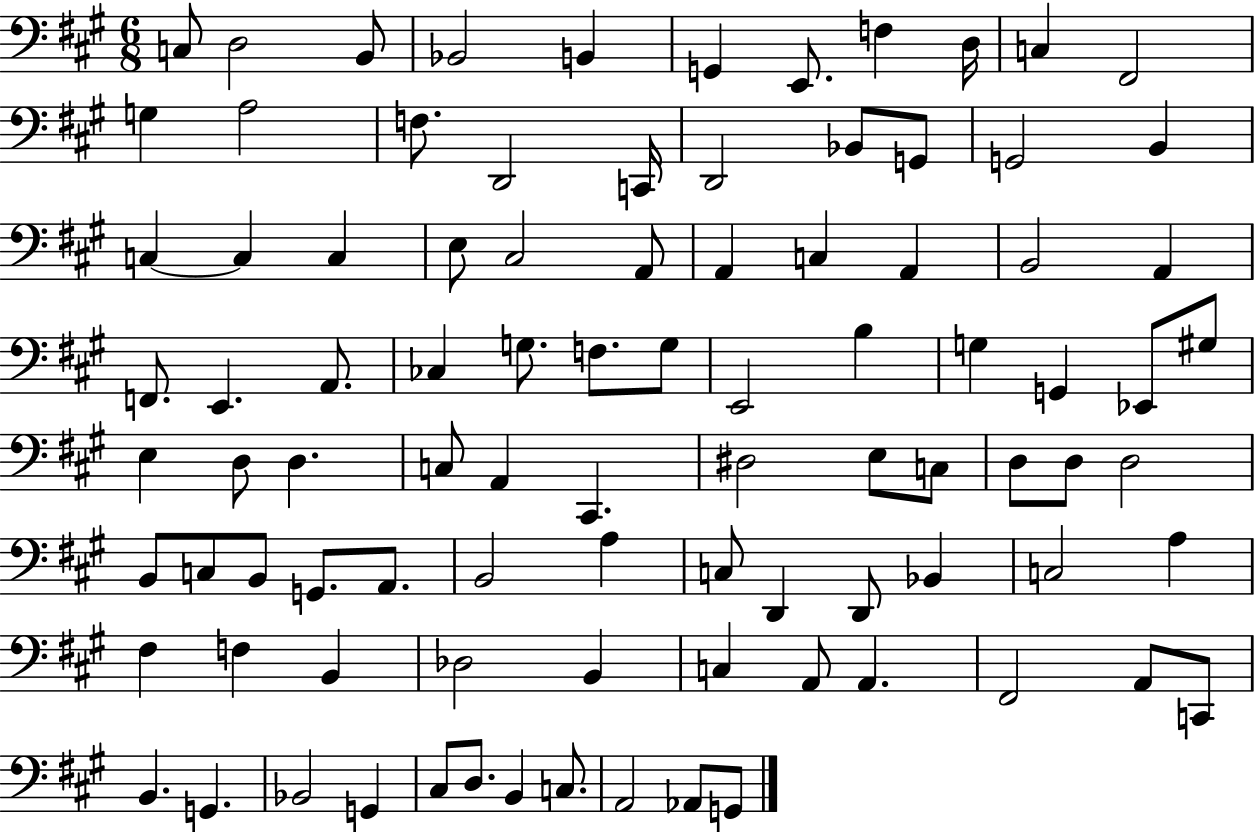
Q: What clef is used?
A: bass